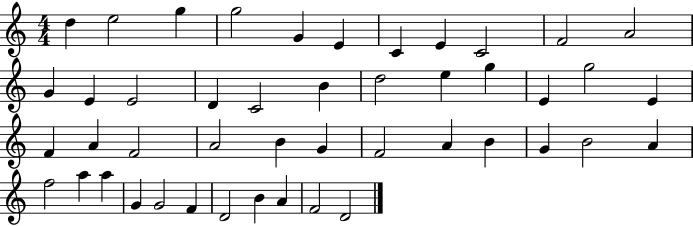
{
  \clef treble
  \numericTimeSignature
  \time 4/4
  \key c \major
  d''4 e''2 g''4 | g''2 g'4 e'4 | c'4 e'4 c'2 | f'2 a'2 | \break g'4 e'4 e'2 | d'4 c'2 b'4 | d''2 e''4 g''4 | e'4 g''2 e'4 | \break f'4 a'4 f'2 | a'2 b'4 g'4 | f'2 a'4 b'4 | g'4 b'2 a'4 | \break f''2 a''4 a''4 | g'4 g'2 f'4 | d'2 b'4 a'4 | f'2 d'2 | \break \bar "|."
}